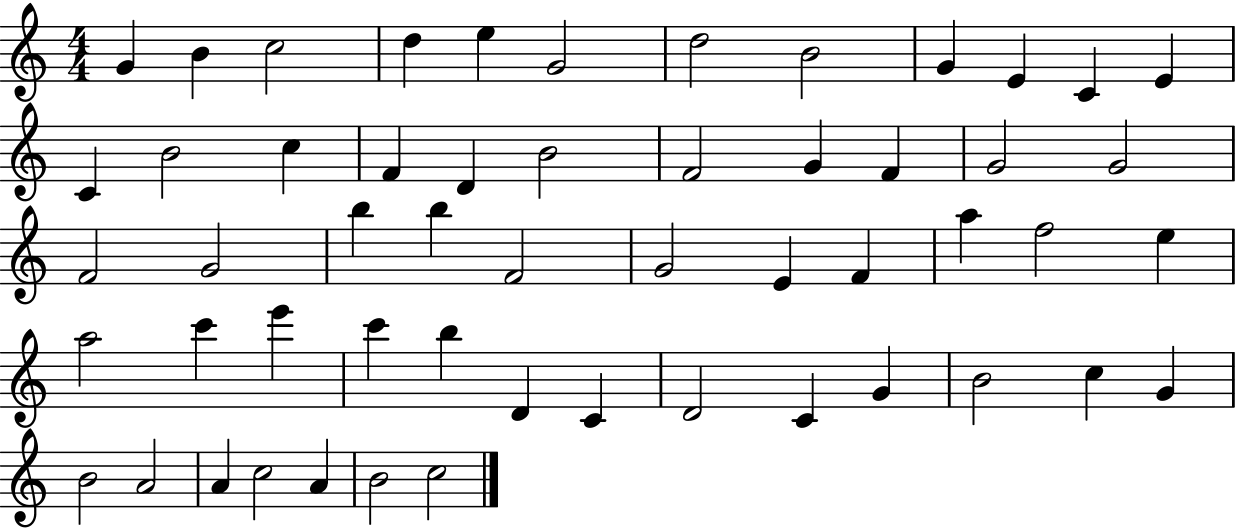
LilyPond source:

{
  \clef treble
  \numericTimeSignature
  \time 4/4
  \key c \major
  g'4 b'4 c''2 | d''4 e''4 g'2 | d''2 b'2 | g'4 e'4 c'4 e'4 | \break c'4 b'2 c''4 | f'4 d'4 b'2 | f'2 g'4 f'4 | g'2 g'2 | \break f'2 g'2 | b''4 b''4 f'2 | g'2 e'4 f'4 | a''4 f''2 e''4 | \break a''2 c'''4 e'''4 | c'''4 b''4 d'4 c'4 | d'2 c'4 g'4 | b'2 c''4 g'4 | \break b'2 a'2 | a'4 c''2 a'4 | b'2 c''2 | \bar "|."
}